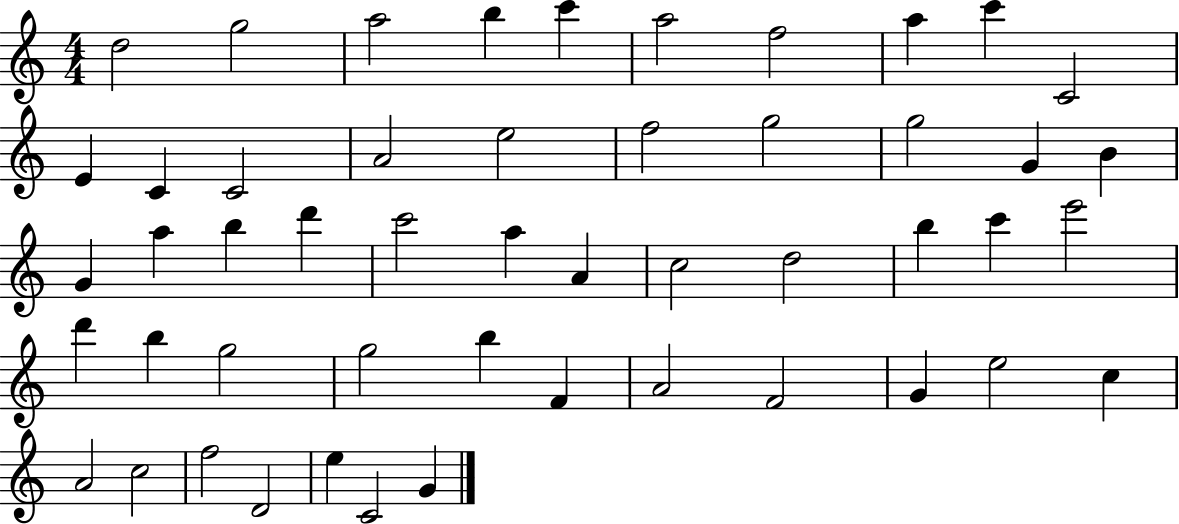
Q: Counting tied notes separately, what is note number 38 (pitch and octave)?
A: F4